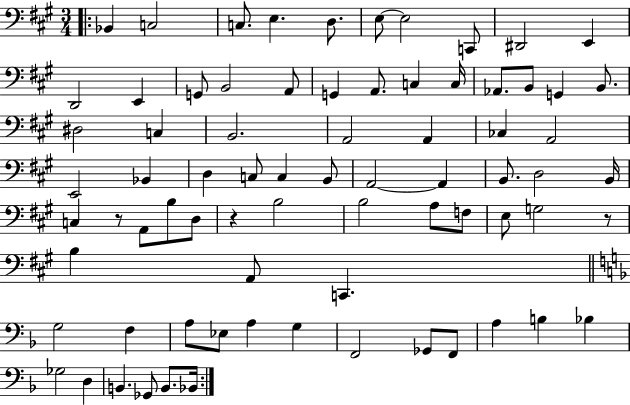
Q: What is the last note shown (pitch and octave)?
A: Bb2